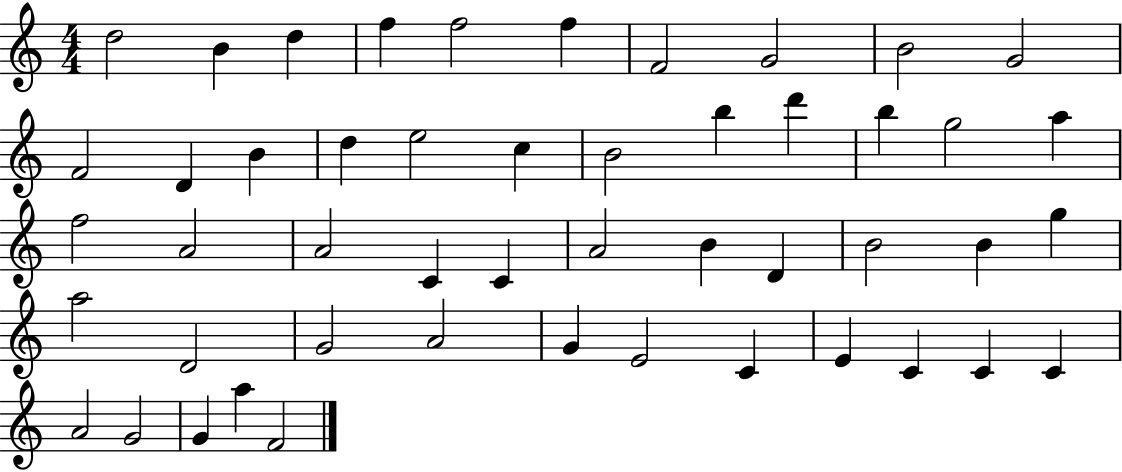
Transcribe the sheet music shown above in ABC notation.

X:1
T:
M:4/4
L:1/8
K:C
d4 B2 d2 | f2 f4 f2 | F4 G4 | B4 G4 |
F4 D2 B2 | d2 e4 c2 | B4 b2 d'2 | b2 g4 a2 |
f4 A4 | A4 C2 C2 | A4 B2 D2 | B4 B2 g2 |
a4 D4 | G4 A4 | G2 E4 C2 | E2 C2 C2 C2 |
A4 G4 | G2 a2 F4 |]